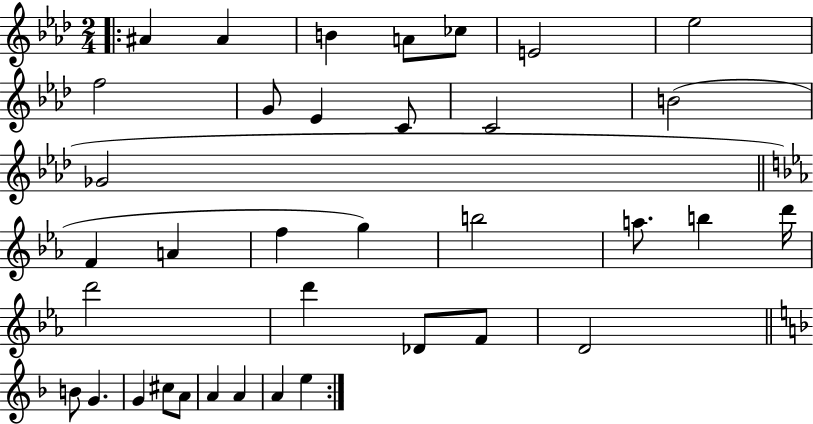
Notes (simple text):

A#4/q A#4/q B4/q A4/e Cb5/e E4/h Eb5/h F5/h G4/e Eb4/q C4/e C4/h B4/h Gb4/h F4/q A4/q F5/q G5/q B5/h A5/e. B5/q D6/s D6/h D6/q Db4/e F4/e D4/h B4/e G4/q. G4/q C#5/e A4/e A4/q A4/q A4/q E5/q